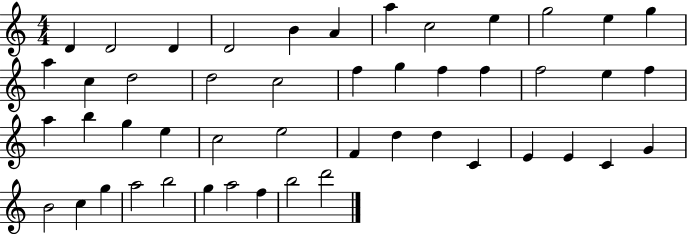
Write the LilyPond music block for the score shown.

{
  \clef treble
  \numericTimeSignature
  \time 4/4
  \key c \major
  d'4 d'2 d'4 | d'2 b'4 a'4 | a''4 c''2 e''4 | g''2 e''4 g''4 | \break a''4 c''4 d''2 | d''2 c''2 | f''4 g''4 f''4 f''4 | f''2 e''4 f''4 | \break a''4 b''4 g''4 e''4 | c''2 e''2 | f'4 d''4 d''4 c'4 | e'4 e'4 c'4 g'4 | \break b'2 c''4 g''4 | a''2 b''2 | g''4 a''2 f''4 | b''2 d'''2 | \break \bar "|."
}